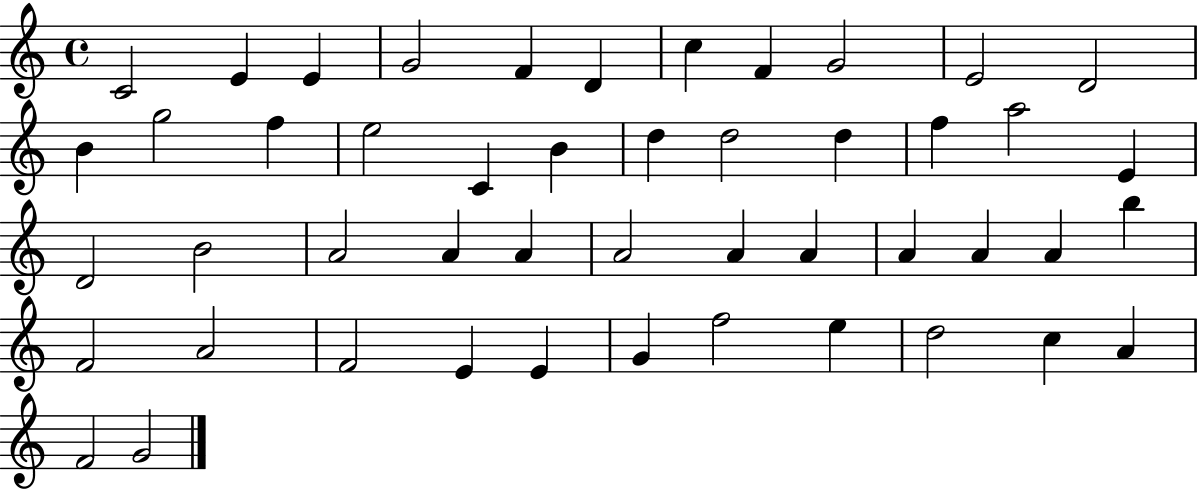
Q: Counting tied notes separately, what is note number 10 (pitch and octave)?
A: E4